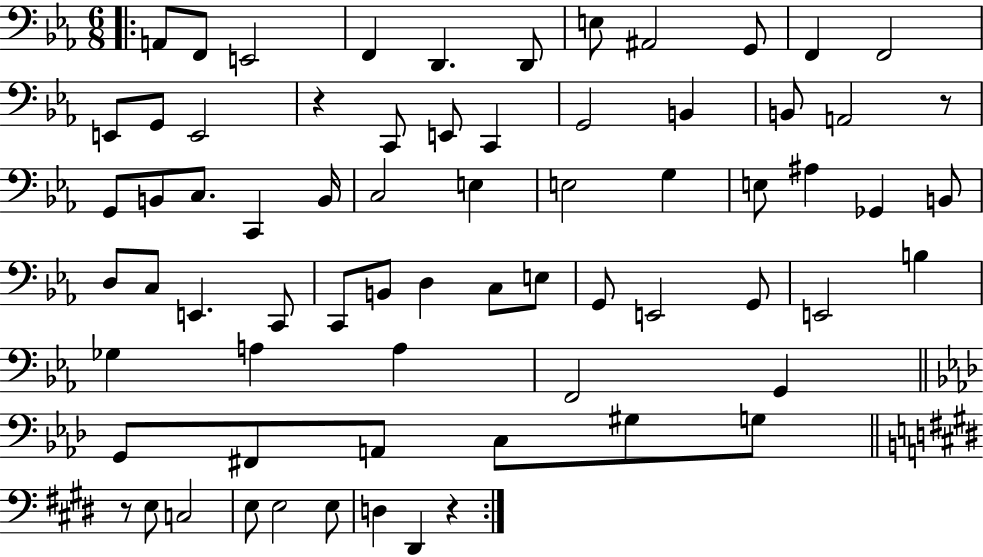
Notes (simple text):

A2/e F2/e E2/h F2/q D2/q. D2/e E3/e A#2/h G2/e F2/q F2/h E2/e G2/e E2/h R/q C2/e E2/e C2/q G2/h B2/q B2/e A2/h R/e G2/e B2/e C3/e. C2/q B2/s C3/h E3/q E3/h G3/q E3/e A#3/q Gb2/q B2/e D3/e C3/e E2/q. C2/e C2/e B2/e D3/q C3/e E3/e G2/e E2/h G2/e E2/h B3/q Gb3/q A3/q A3/q F2/h G2/q G2/e F#2/e A2/e C3/e G#3/e G3/e R/e E3/e C3/h E3/e E3/h E3/e D3/q D#2/q R/q